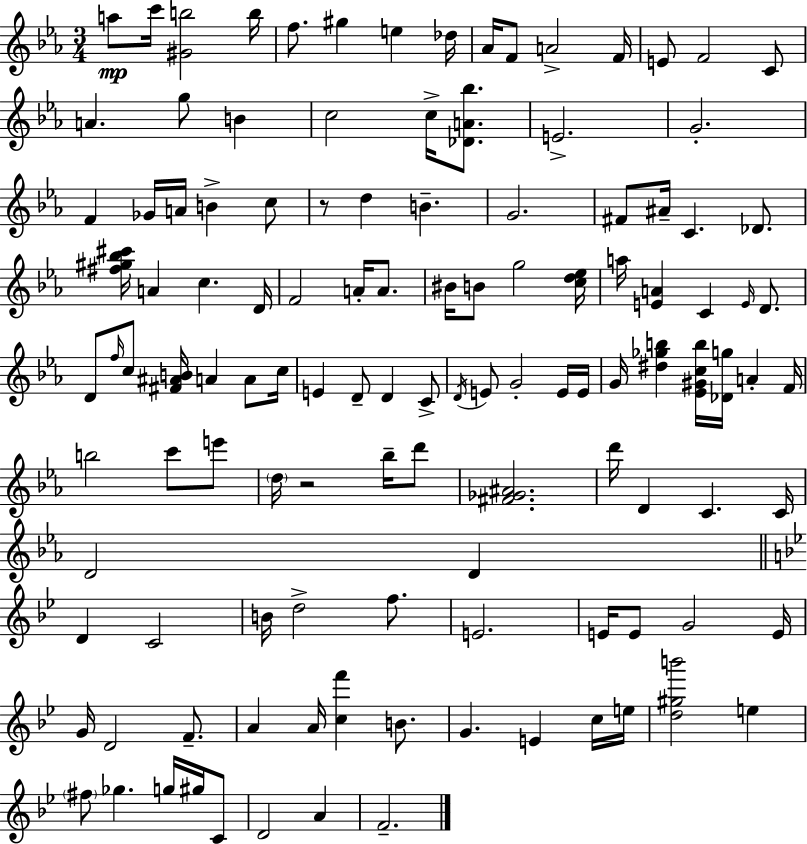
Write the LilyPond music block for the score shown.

{
  \clef treble
  \numericTimeSignature
  \time 3/4
  \key c \minor
  a''8\mp c'''16 <gis' b''>2 b''16 | f''8. gis''4 e''4 des''16 | aes'16 f'8 a'2-> f'16 | e'8 f'2 c'8 | \break a'4. g''8 b'4 | c''2 c''16-> <des' a' bes''>8. | e'2.-> | g'2.-. | \break f'4 ges'16 a'16 b'4-> c''8 | r8 d''4 b'4.-- | g'2. | fis'8 ais'16-- c'4. des'8. | \break <fis'' gis'' bes'' cis'''>16 a'4 c''4. d'16 | f'2 a'16-. a'8. | bis'16 b'8 g''2 <c'' d'' ees''>16 | a''16 <e' a'>4 c'4 \grace { e'16 } d'8. | \break d'8 \grace { f''16 } c''8 <fis' ais' b'>16 a'4 a'8 c''16 | e'4 d'8-- d'4 c'8-> | \acciaccatura { d'16 } e'8 g'2-. e'16 e'16 | g'16 <dis'' ges'' b''>4 <ees' gis' c'' b''>16 <des' g''>16 a'4-. f'16 | \break b''2 c'''8 e'''8 | \parenthesize d''16 r2 bes''16-- d'''8 | <fis' ges' ais'>2. | d'''16 d'4 c'4. c'16 | \break d'2 d'4 | \bar "||" \break \key g \minor d'4 c'2 | b'16 d''2-> f''8. | e'2. | e'16 e'8 g'2 e'16 | \break g'16 d'2 f'8.-- | a'4 a'16 <c'' f'''>4 b'8. | g'4. e'4 c''16 e''16 | <d'' gis'' b'''>2 e''4 | \break \parenthesize fis''8 ges''4. g''16 gis''16 c'8 | d'2 a'4 | f'2.-- | \bar "|."
}